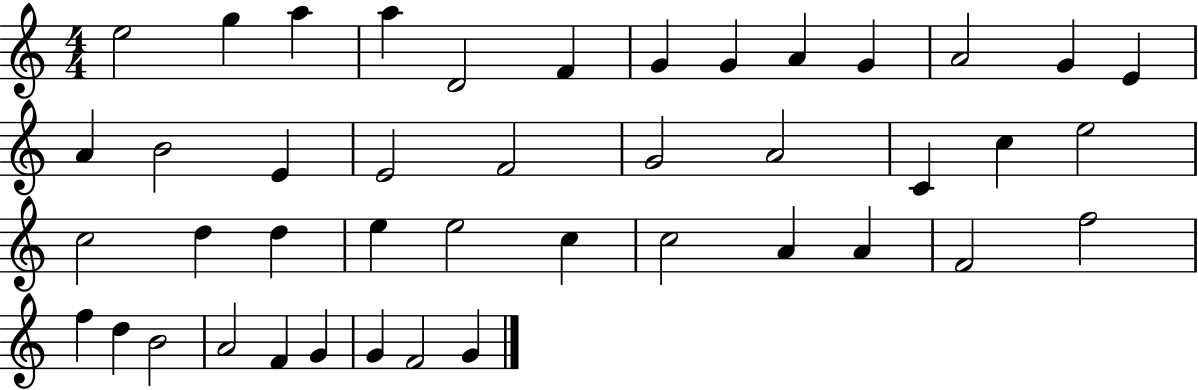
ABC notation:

X:1
T:
M:4/4
L:1/8
K:C
e4 g2 a2 | a2 D4 F2 | G2 G2 A2 G2 | A4 G2 E2 |
A2 B4 E2 | E4 F4 | G4 A4 | C2 c2 e4 |
c4 d2 d2 | e2 e4 c2 | c4 A2 A2 | F4 f4 |
f2 d2 B4 | A4 F2 G2 | G2 F4 G2 |]